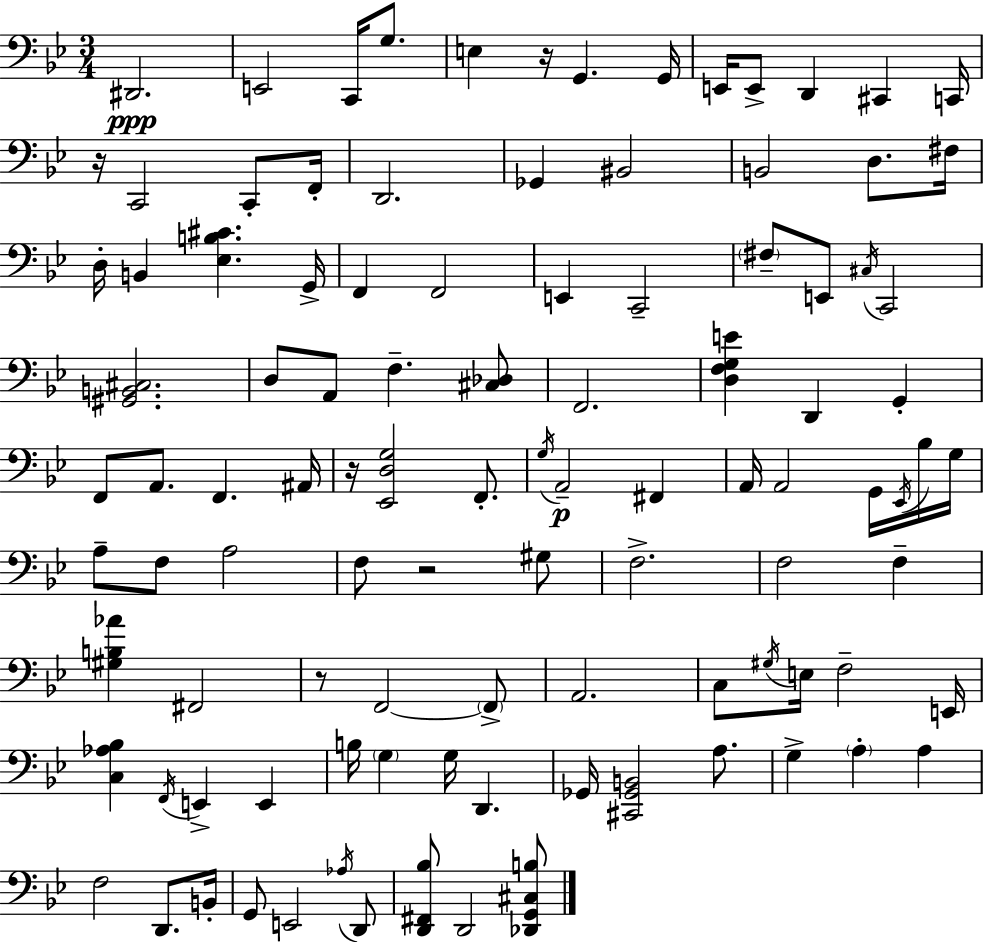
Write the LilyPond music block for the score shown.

{
  \clef bass
  \numericTimeSignature
  \time 3/4
  \key bes \major
  dis,2.\ppp | e,2 c,16 g8. | e4 r16 g,4. g,16 | e,16 e,8-> d,4 cis,4 c,16 | \break r16 c,2 c,8-. f,16-. | d,2. | ges,4 bis,2 | b,2 d8. fis16 | \break d16-. b,4 <ees b cis'>4. g,16-> | f,4 f,2 | e,4 c,2-- | \parenthesize fis8-- e,8 \acciaccatura { cis16 } c,2 | \break <gis, b, cis>2. | d8 a,8 f4.-- <cis des>8 | f,2. | <d f g e'>4 d,4 g,4-. | \break f,8 a,8. f,4. ais,16 | r16 <ees, d g>2 f,8.-. | \acciaccatura { g16 } a,2--\p fis,4 | a,16 a,2 g,16 \acciaccatura { ees,16 } bes16 g16 | \break a8-- f8 a2 | f8 r2 gis8 | f2.-> | f2 f4-- | \break <gis b aes'>4 fis,2 | r8 f,2~ \parenthesize f,8-> | a,2. | c8 \acciaccatura { gis16 } e16 f2-- e,16 | \break <c aes bes>4 \acciaccatura { f,16 } e,4-> e,4 | b16 \parenthesize g4 g16 d,4. | ges,16 <cis, ges, b,>2 a8. | g4-> \parenthesize a4-. a4 | \break f2 d,8. b,16-. | g,8 e,2 \acciaccatura { aes16 } d,8 | <d, fis, bes>8 d,2 <des, g, cis b>8 | \bar "|."
}